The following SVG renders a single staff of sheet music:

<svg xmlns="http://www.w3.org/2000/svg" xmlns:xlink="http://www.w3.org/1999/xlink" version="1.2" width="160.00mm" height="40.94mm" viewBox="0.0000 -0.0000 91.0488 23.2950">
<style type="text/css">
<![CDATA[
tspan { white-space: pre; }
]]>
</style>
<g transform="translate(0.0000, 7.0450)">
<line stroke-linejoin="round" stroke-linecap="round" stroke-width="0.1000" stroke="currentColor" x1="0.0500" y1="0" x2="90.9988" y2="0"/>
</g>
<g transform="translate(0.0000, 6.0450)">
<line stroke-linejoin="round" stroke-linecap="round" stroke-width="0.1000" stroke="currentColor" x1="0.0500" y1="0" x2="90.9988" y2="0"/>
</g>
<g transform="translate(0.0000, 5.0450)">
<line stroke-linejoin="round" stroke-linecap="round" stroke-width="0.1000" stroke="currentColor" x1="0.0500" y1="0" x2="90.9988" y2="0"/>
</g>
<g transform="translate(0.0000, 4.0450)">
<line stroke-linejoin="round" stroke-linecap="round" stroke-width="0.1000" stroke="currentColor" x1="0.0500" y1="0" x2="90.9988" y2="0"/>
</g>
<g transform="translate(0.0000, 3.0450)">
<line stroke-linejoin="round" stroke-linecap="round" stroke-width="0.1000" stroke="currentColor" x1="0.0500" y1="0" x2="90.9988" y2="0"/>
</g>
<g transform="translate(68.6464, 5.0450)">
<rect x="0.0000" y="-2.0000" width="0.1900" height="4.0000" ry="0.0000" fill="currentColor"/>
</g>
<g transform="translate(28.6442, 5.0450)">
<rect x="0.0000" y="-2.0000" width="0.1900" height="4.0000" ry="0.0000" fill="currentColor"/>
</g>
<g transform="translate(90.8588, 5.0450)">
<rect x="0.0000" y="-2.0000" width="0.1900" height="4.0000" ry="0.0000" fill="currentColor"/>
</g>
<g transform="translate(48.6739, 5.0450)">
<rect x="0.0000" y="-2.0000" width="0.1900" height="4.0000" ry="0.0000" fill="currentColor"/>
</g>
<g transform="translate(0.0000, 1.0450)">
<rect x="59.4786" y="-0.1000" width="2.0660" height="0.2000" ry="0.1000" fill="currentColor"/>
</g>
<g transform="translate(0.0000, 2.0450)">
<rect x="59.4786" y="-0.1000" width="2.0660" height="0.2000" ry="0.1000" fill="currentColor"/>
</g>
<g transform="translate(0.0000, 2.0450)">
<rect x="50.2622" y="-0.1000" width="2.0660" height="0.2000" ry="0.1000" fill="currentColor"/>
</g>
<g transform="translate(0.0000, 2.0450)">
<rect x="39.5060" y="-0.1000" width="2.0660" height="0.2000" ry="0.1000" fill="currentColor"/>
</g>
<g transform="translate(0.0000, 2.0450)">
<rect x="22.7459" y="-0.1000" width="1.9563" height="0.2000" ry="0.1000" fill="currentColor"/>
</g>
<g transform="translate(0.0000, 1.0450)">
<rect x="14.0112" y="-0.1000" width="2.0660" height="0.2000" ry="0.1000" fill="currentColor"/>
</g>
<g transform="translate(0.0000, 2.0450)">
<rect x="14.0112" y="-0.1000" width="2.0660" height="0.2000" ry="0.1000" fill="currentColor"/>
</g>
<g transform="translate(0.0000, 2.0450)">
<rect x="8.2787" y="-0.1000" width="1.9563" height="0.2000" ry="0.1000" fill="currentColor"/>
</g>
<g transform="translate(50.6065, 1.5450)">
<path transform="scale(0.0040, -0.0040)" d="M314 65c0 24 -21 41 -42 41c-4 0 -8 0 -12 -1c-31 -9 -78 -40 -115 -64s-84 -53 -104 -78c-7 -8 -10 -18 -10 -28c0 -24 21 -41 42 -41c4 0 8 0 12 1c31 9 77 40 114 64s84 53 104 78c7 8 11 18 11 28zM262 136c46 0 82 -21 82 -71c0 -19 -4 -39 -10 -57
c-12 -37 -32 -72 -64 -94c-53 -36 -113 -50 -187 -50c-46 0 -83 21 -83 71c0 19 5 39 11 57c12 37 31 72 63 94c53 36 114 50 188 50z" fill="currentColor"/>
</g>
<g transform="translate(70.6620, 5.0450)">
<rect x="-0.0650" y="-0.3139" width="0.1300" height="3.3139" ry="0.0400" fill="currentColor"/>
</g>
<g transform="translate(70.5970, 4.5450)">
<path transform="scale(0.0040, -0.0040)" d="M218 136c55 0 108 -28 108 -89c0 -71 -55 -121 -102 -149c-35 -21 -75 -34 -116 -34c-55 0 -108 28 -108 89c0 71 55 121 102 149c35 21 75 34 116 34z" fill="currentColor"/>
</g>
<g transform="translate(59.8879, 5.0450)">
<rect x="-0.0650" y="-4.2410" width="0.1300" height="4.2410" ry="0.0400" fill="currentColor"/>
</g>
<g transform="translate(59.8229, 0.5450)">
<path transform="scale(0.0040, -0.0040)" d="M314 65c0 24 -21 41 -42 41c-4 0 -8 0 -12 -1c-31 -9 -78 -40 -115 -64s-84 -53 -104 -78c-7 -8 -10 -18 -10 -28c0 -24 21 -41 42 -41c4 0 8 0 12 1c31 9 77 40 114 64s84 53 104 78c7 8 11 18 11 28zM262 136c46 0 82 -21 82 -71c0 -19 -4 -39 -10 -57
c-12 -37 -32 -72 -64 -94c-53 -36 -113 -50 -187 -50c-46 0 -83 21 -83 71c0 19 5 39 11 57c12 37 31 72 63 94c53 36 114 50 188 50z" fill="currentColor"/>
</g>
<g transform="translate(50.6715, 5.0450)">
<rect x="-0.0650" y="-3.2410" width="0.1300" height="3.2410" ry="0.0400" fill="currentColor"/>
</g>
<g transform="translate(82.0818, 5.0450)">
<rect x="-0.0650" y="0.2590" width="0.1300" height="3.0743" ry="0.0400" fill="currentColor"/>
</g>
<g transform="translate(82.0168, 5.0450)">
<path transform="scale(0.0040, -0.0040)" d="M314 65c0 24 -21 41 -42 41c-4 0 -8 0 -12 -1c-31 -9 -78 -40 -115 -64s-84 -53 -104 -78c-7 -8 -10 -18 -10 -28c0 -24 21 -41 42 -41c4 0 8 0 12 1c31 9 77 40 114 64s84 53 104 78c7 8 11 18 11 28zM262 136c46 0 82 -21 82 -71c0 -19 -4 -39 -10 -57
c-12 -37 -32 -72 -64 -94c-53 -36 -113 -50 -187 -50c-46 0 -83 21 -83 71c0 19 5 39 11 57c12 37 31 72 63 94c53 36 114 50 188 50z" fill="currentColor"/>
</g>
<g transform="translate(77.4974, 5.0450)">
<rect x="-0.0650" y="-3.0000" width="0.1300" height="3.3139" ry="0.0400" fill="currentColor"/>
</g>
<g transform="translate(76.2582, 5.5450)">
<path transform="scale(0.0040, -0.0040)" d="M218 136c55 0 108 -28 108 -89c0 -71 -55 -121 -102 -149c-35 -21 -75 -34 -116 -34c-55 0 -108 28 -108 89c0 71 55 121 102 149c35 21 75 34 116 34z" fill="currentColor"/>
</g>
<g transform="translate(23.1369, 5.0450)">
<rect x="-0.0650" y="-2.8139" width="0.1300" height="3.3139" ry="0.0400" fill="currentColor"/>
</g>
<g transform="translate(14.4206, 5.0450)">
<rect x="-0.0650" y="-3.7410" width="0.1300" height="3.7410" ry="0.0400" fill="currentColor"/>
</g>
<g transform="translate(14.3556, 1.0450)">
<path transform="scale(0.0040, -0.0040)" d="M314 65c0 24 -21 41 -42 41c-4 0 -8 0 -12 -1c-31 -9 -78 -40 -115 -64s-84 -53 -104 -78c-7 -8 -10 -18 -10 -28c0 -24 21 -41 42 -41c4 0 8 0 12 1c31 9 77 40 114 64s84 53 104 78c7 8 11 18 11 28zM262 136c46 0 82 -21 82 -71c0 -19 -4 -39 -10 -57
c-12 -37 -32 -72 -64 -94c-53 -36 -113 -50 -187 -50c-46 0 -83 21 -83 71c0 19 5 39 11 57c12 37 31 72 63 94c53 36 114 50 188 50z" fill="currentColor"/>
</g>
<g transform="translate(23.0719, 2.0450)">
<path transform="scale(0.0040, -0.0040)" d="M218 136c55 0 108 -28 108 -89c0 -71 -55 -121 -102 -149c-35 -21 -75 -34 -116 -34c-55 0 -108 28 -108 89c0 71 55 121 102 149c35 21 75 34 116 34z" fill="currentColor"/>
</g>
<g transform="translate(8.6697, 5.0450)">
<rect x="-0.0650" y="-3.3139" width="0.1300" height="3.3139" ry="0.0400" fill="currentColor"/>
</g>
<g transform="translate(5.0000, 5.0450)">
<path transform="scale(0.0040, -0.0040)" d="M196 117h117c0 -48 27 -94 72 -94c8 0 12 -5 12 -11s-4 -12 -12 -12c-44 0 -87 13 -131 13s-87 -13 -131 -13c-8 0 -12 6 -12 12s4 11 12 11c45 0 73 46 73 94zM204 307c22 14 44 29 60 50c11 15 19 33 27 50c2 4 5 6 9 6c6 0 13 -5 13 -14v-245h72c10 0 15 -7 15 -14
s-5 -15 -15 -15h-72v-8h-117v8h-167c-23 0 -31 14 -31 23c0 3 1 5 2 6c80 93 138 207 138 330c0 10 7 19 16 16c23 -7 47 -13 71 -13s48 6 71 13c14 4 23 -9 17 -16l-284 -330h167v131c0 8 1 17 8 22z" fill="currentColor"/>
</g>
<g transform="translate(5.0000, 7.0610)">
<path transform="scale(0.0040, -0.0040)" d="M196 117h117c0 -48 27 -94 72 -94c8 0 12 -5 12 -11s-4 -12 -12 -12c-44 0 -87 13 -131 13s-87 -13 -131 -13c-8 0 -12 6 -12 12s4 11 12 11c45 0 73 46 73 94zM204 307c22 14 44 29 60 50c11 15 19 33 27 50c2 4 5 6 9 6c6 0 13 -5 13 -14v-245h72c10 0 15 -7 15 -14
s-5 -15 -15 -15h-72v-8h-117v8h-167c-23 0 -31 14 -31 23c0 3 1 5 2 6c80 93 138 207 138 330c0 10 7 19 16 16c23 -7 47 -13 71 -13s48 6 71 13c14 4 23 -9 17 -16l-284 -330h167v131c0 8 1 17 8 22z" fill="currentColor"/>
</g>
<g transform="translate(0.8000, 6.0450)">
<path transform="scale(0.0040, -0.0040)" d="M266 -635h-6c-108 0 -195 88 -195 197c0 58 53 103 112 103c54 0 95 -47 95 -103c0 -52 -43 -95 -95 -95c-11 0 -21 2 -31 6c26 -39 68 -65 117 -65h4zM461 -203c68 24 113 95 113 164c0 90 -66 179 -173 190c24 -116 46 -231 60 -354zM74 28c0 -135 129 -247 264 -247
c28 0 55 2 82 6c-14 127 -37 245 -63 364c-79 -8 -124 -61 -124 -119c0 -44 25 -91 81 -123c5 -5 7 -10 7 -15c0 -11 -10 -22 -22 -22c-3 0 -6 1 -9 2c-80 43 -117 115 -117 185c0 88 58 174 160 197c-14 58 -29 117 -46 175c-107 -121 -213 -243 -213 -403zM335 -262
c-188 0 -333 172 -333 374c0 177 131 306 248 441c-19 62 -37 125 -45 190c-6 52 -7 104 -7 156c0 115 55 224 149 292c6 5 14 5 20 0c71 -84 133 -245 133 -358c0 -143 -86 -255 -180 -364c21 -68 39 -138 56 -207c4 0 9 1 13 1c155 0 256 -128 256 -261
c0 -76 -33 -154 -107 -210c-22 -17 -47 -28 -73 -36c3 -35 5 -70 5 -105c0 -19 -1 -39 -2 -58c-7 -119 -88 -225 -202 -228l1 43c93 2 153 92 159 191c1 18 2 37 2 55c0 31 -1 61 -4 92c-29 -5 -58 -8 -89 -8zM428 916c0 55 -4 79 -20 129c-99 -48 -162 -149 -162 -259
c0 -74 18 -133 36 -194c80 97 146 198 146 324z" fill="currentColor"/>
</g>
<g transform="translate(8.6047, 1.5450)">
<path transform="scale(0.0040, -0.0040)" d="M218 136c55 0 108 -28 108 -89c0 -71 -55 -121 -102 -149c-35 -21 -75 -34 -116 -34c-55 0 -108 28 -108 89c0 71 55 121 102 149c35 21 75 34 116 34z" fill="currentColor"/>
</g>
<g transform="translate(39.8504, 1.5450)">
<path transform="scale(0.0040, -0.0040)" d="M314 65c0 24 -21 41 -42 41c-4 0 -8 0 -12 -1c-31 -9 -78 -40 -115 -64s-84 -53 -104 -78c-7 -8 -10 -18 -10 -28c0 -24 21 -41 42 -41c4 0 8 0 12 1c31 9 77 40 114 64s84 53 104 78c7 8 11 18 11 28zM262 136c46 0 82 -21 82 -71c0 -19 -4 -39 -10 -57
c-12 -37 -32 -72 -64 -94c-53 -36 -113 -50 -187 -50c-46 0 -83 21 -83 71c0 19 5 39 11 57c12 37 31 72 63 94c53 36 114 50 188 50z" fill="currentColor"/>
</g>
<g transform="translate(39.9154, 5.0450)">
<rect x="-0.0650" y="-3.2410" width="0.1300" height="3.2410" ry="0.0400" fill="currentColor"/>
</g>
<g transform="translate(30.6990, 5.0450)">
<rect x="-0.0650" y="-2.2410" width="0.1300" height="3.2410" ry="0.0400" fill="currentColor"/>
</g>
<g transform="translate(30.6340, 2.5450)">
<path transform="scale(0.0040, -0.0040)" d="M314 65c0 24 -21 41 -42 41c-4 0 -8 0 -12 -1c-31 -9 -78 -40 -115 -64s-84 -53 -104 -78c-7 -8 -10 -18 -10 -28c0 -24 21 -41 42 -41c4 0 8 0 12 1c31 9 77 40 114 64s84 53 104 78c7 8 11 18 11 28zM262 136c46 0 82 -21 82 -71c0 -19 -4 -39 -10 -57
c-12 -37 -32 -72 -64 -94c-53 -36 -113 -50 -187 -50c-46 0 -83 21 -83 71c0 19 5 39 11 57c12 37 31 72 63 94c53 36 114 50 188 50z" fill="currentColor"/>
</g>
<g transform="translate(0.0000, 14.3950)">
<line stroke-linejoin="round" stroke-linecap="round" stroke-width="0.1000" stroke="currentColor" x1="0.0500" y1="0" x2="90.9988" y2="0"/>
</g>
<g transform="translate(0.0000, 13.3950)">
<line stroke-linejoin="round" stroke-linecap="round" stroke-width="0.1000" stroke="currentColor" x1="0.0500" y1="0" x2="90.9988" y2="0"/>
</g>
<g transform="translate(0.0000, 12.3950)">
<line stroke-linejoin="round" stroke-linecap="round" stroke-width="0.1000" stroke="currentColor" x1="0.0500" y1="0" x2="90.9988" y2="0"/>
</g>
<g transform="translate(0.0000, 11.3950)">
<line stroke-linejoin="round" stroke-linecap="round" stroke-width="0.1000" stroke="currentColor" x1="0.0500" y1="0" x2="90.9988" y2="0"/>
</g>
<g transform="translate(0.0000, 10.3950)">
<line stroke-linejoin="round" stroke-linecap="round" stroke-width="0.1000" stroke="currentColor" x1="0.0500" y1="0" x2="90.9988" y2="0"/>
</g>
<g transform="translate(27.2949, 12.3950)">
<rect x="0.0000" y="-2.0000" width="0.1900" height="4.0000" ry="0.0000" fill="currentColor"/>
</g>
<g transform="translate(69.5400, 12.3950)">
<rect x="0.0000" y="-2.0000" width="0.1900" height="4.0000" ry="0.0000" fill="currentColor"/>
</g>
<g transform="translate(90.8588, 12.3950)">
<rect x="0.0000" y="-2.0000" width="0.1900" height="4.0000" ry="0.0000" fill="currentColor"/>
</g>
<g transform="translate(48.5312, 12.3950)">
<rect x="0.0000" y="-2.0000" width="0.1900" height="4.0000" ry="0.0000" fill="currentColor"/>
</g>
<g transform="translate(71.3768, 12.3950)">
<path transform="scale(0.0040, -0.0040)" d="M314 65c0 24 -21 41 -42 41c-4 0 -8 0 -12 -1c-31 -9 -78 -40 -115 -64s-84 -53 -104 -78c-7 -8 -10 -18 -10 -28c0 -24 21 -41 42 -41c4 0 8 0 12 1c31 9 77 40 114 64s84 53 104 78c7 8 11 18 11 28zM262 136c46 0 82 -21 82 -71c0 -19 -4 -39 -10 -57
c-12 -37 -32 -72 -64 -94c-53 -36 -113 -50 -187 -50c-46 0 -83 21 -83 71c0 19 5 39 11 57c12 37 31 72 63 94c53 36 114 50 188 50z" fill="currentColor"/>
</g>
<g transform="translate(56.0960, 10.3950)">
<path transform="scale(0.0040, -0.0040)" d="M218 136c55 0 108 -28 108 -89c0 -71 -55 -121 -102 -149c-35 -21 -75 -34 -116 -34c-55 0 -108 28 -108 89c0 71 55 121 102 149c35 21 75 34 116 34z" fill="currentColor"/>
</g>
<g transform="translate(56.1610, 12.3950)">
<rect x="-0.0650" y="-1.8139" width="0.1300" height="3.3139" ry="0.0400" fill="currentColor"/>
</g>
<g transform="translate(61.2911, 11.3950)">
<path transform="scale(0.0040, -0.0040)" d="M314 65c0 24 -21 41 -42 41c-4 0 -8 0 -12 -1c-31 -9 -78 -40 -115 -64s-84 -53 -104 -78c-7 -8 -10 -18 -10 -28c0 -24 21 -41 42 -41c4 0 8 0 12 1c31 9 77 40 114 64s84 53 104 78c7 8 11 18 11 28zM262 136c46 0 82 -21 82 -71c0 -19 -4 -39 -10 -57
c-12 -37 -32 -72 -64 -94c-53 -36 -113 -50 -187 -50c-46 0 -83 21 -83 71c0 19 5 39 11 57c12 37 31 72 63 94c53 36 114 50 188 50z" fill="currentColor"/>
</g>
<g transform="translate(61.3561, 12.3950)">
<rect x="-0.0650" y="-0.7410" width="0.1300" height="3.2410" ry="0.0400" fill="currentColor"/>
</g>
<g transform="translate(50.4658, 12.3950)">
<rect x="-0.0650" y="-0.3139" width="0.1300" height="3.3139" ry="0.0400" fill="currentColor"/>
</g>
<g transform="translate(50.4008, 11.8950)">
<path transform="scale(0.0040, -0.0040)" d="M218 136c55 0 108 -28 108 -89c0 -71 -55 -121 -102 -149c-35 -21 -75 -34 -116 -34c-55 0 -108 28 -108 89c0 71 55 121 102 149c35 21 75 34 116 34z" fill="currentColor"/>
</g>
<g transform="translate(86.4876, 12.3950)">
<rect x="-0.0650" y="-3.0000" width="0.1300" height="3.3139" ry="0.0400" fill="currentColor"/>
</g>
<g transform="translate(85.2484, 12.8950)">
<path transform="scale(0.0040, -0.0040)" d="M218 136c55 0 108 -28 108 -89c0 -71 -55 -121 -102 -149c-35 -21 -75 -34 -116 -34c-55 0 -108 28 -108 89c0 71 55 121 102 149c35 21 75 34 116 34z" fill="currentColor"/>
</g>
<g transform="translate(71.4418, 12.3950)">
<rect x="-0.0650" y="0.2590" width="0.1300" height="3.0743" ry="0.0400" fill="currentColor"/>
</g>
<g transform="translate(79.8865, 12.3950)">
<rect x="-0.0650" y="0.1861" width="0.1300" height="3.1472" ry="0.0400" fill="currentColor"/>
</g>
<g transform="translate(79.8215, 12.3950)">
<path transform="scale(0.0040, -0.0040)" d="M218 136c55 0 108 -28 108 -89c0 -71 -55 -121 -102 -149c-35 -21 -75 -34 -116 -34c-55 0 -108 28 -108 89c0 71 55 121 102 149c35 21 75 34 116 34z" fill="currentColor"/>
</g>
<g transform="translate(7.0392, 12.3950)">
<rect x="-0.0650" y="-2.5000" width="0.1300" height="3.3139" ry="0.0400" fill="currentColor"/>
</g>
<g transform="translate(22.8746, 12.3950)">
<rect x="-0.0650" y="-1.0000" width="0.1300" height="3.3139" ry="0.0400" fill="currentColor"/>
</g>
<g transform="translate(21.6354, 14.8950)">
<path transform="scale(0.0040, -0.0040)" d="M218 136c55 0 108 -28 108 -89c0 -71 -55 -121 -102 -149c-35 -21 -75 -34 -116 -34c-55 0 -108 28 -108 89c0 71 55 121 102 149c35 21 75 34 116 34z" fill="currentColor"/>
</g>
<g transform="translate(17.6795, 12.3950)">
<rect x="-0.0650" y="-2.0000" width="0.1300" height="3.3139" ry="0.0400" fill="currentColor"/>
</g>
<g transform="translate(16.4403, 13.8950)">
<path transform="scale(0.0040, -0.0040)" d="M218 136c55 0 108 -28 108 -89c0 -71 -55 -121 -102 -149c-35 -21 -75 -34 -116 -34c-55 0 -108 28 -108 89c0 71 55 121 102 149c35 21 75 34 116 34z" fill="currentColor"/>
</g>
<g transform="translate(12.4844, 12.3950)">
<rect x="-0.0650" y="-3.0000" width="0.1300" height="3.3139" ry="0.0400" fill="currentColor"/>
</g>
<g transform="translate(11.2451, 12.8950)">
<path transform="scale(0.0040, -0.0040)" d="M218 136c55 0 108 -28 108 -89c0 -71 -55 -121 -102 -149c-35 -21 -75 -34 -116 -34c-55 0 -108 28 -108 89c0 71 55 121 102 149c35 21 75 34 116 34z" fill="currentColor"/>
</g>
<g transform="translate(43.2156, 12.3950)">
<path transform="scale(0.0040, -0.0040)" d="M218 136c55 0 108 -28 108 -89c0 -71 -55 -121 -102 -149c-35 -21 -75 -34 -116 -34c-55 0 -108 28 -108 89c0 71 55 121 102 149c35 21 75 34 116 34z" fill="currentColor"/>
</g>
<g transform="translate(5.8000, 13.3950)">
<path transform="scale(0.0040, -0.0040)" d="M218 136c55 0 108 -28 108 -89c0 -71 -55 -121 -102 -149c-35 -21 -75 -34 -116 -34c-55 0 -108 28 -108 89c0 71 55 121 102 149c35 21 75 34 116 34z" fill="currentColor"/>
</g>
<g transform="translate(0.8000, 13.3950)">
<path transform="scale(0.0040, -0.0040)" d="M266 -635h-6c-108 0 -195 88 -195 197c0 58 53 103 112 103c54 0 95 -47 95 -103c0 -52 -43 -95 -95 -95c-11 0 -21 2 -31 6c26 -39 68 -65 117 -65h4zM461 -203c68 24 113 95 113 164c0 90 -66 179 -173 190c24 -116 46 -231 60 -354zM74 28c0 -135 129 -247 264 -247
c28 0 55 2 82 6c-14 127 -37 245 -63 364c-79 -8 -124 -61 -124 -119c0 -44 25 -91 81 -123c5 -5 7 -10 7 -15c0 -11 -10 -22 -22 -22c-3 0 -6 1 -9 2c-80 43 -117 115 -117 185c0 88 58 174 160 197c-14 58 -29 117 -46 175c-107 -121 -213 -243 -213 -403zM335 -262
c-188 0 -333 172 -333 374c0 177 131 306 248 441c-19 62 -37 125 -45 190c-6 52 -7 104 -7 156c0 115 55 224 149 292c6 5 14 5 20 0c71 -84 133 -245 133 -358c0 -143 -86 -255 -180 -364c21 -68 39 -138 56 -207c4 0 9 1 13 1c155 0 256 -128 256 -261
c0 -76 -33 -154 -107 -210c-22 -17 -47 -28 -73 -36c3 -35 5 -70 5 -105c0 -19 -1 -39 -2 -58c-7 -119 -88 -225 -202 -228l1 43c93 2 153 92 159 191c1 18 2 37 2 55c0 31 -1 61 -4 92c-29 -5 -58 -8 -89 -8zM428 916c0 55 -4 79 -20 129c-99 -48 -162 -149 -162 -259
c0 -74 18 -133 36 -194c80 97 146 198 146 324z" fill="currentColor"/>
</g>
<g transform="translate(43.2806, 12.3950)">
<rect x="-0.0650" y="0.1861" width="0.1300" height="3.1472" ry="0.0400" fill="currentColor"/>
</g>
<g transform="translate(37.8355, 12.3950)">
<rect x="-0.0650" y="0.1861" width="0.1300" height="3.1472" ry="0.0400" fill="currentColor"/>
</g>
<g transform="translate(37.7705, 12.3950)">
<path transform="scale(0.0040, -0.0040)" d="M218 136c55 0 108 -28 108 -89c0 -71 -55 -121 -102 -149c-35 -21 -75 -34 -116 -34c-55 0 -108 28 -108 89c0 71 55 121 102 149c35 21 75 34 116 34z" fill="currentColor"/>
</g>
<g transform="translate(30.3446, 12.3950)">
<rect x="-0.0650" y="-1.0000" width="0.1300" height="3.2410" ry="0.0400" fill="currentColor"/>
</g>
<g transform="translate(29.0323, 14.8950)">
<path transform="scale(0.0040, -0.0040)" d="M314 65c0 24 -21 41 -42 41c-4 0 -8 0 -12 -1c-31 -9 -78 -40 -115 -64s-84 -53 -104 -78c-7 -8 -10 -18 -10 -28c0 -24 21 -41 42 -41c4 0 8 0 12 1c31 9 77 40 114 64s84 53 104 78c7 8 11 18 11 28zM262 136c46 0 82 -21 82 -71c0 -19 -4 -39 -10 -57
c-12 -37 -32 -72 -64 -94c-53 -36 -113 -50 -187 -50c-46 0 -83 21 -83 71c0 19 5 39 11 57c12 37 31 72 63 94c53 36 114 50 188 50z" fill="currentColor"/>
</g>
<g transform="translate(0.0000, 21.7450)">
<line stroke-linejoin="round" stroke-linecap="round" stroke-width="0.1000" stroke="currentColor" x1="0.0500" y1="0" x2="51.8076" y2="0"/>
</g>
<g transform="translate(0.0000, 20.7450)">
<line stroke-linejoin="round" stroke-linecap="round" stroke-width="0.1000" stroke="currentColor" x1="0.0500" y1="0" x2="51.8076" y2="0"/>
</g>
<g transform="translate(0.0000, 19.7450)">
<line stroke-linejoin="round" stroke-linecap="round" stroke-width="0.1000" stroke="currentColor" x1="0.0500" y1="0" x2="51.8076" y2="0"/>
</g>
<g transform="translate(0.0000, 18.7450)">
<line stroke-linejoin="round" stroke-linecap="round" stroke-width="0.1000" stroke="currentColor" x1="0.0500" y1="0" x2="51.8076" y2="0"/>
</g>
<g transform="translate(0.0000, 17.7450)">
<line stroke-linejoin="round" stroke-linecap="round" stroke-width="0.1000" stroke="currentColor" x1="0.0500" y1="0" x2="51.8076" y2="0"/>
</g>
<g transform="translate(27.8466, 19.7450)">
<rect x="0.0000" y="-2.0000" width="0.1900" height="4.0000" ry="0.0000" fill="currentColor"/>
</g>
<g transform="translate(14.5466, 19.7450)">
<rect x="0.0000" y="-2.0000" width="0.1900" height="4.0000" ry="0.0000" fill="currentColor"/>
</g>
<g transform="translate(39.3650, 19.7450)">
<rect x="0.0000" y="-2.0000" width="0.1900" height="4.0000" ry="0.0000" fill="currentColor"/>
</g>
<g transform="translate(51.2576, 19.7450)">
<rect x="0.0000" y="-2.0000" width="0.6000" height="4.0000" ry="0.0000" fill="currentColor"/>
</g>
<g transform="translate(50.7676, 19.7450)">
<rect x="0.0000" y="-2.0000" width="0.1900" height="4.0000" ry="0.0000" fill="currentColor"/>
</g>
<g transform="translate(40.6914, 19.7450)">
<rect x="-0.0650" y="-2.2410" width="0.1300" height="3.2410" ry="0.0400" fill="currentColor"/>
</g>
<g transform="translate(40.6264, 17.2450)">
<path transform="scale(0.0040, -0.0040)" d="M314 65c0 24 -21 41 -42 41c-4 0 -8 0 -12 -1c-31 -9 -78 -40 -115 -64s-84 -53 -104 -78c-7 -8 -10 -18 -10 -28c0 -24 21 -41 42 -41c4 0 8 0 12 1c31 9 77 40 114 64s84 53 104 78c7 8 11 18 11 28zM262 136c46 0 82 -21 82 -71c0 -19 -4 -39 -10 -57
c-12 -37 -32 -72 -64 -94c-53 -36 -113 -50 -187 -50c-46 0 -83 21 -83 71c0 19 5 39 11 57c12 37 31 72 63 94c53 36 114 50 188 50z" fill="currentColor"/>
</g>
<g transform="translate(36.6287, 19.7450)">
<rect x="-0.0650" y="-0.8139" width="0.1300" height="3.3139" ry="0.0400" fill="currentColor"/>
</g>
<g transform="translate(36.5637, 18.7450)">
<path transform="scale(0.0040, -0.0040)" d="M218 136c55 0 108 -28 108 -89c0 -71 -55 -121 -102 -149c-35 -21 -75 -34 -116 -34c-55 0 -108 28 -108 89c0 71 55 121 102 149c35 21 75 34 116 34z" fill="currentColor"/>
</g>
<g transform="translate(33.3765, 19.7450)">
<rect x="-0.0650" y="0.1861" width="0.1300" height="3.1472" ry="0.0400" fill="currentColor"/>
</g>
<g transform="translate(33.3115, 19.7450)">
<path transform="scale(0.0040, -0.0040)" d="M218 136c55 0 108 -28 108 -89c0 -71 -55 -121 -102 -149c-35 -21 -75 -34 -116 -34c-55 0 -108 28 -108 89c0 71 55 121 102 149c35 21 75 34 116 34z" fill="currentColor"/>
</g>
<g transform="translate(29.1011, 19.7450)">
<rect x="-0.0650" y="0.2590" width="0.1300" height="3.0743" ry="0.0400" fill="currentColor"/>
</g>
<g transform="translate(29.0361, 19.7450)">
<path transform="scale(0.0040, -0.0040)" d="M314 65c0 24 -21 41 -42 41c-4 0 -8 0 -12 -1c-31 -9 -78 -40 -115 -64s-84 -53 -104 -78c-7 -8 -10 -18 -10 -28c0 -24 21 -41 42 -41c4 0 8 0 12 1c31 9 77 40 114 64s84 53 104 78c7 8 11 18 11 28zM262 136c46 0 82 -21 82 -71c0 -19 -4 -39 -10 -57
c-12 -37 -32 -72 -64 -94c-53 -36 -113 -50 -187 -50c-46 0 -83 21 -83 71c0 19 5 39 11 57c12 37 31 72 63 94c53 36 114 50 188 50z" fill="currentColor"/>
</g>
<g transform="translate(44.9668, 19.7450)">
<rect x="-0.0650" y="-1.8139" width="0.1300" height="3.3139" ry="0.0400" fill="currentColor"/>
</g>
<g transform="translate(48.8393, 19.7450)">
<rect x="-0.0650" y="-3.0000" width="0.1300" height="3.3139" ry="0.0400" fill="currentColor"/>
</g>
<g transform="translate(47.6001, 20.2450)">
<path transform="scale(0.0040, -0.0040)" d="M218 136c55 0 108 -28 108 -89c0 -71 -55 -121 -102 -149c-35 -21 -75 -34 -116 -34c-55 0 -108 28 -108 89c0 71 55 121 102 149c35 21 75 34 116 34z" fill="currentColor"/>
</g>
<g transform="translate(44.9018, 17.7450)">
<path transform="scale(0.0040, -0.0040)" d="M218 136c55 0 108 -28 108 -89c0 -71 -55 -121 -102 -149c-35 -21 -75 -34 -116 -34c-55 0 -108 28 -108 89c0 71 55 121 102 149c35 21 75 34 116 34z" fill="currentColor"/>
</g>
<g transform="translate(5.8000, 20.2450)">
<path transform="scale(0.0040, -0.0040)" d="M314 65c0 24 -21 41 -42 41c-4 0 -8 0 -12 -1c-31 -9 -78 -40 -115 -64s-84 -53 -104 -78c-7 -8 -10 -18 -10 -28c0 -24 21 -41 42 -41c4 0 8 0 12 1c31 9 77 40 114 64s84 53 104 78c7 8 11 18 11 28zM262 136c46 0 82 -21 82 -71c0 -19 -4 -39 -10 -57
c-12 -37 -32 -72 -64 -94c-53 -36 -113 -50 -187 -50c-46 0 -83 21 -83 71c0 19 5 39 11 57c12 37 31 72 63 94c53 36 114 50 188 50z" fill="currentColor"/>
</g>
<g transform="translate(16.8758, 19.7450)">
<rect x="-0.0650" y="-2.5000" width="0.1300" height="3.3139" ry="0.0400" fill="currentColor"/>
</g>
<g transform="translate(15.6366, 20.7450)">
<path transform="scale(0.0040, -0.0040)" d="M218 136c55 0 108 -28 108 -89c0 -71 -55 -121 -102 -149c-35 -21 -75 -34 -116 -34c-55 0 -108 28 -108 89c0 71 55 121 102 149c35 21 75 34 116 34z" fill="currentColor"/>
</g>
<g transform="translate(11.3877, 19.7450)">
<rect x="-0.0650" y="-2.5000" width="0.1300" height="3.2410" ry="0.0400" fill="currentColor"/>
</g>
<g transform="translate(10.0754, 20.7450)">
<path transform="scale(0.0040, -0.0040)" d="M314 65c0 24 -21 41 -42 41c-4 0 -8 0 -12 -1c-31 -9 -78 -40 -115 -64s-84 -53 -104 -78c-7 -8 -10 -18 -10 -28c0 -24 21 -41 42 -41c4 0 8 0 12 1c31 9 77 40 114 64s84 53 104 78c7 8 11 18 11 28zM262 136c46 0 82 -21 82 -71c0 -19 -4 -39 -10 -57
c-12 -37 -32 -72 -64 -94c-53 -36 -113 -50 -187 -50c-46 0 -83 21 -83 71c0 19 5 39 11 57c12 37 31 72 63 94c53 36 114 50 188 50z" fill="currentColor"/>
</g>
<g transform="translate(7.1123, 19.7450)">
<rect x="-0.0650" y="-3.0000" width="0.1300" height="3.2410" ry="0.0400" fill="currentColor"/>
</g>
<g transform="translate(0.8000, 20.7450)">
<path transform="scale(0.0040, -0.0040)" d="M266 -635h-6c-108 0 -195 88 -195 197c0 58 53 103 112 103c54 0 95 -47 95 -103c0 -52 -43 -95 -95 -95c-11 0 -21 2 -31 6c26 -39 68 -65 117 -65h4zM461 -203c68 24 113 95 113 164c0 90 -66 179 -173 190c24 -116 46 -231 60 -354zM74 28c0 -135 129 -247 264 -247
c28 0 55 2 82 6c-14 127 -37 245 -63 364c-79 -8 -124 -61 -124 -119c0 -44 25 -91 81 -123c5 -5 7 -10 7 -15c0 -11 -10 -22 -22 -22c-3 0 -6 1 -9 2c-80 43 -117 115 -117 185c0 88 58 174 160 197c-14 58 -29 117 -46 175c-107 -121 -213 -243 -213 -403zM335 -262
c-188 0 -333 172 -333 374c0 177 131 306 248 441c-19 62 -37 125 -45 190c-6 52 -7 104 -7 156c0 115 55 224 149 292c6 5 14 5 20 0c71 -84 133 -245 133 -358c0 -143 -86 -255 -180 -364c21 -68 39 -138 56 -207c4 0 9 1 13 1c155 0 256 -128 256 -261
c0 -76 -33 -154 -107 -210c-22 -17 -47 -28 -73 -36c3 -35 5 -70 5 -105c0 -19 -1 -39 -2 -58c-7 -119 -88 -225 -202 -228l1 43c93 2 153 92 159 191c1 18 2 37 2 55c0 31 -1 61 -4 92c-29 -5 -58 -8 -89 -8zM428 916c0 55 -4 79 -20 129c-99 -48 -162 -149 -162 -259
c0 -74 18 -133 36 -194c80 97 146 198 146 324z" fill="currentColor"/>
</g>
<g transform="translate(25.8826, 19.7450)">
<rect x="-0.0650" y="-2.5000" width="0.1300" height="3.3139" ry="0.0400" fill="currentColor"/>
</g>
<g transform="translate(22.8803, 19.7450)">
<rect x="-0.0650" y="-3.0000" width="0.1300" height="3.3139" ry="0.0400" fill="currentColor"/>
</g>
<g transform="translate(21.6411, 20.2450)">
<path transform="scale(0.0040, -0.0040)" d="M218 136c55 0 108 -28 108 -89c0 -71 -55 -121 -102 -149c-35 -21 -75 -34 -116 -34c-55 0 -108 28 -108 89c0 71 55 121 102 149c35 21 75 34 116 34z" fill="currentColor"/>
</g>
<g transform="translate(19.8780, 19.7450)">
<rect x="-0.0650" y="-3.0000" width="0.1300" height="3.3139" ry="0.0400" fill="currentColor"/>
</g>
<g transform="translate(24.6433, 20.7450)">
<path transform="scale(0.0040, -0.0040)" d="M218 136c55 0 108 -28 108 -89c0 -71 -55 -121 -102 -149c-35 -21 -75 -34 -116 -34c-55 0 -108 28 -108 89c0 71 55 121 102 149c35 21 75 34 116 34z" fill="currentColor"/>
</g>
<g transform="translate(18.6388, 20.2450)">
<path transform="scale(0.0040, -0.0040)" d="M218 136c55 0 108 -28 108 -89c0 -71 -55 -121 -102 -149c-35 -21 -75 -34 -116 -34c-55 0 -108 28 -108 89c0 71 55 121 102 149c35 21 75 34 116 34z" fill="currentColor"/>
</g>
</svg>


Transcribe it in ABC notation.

X:1
T:
M:4/4
L:1/8
K:C
b2 c'4 a2 | g4 b4 | b4 d'4 | c2 A2 B4 |
G2 A2 F2 D2 | D4 B2 B2 | c2 f2 d4 | B4 B2 A2 |
A4 G4 | G2 A2 A2 G2 | B4 B2 d2 | g4 f2 A2 |]